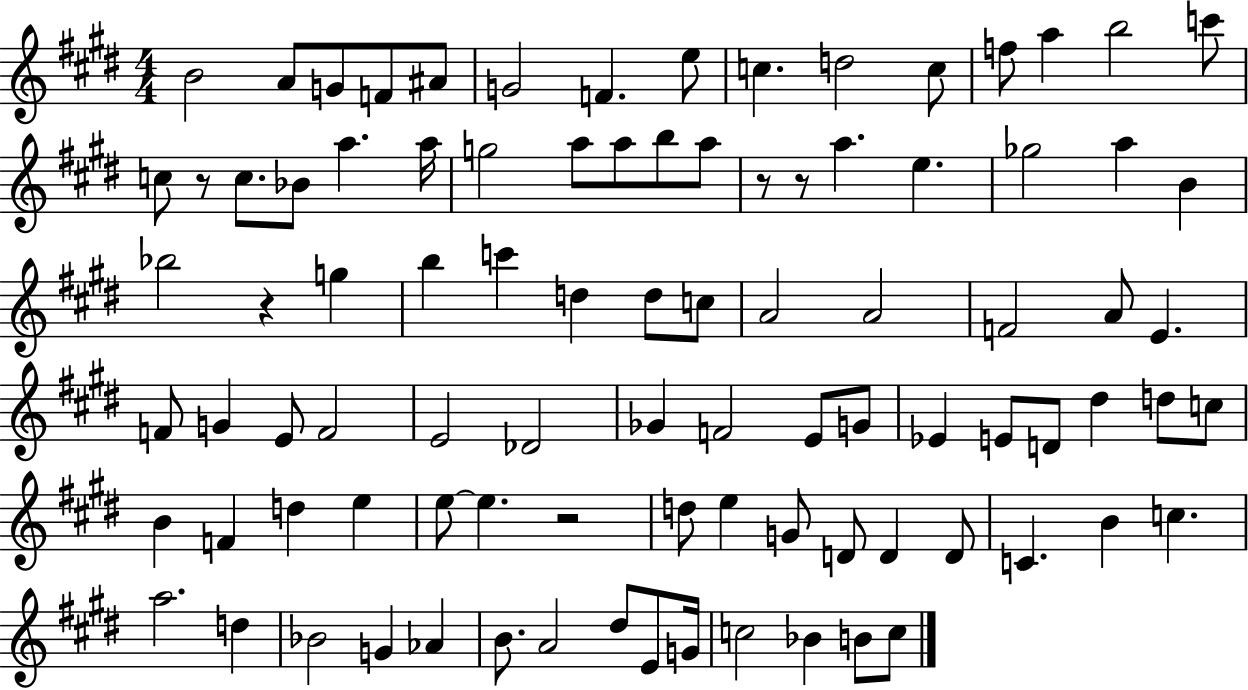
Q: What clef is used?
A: treble